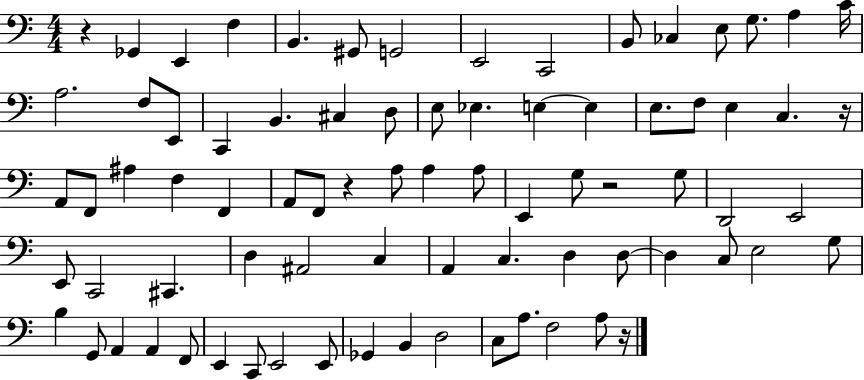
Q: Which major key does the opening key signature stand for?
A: C major